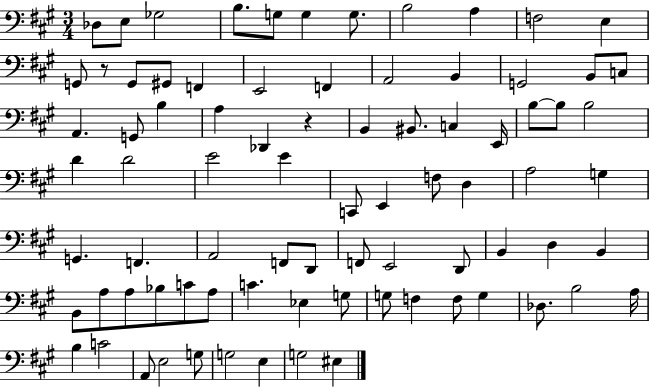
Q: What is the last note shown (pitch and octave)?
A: E#3